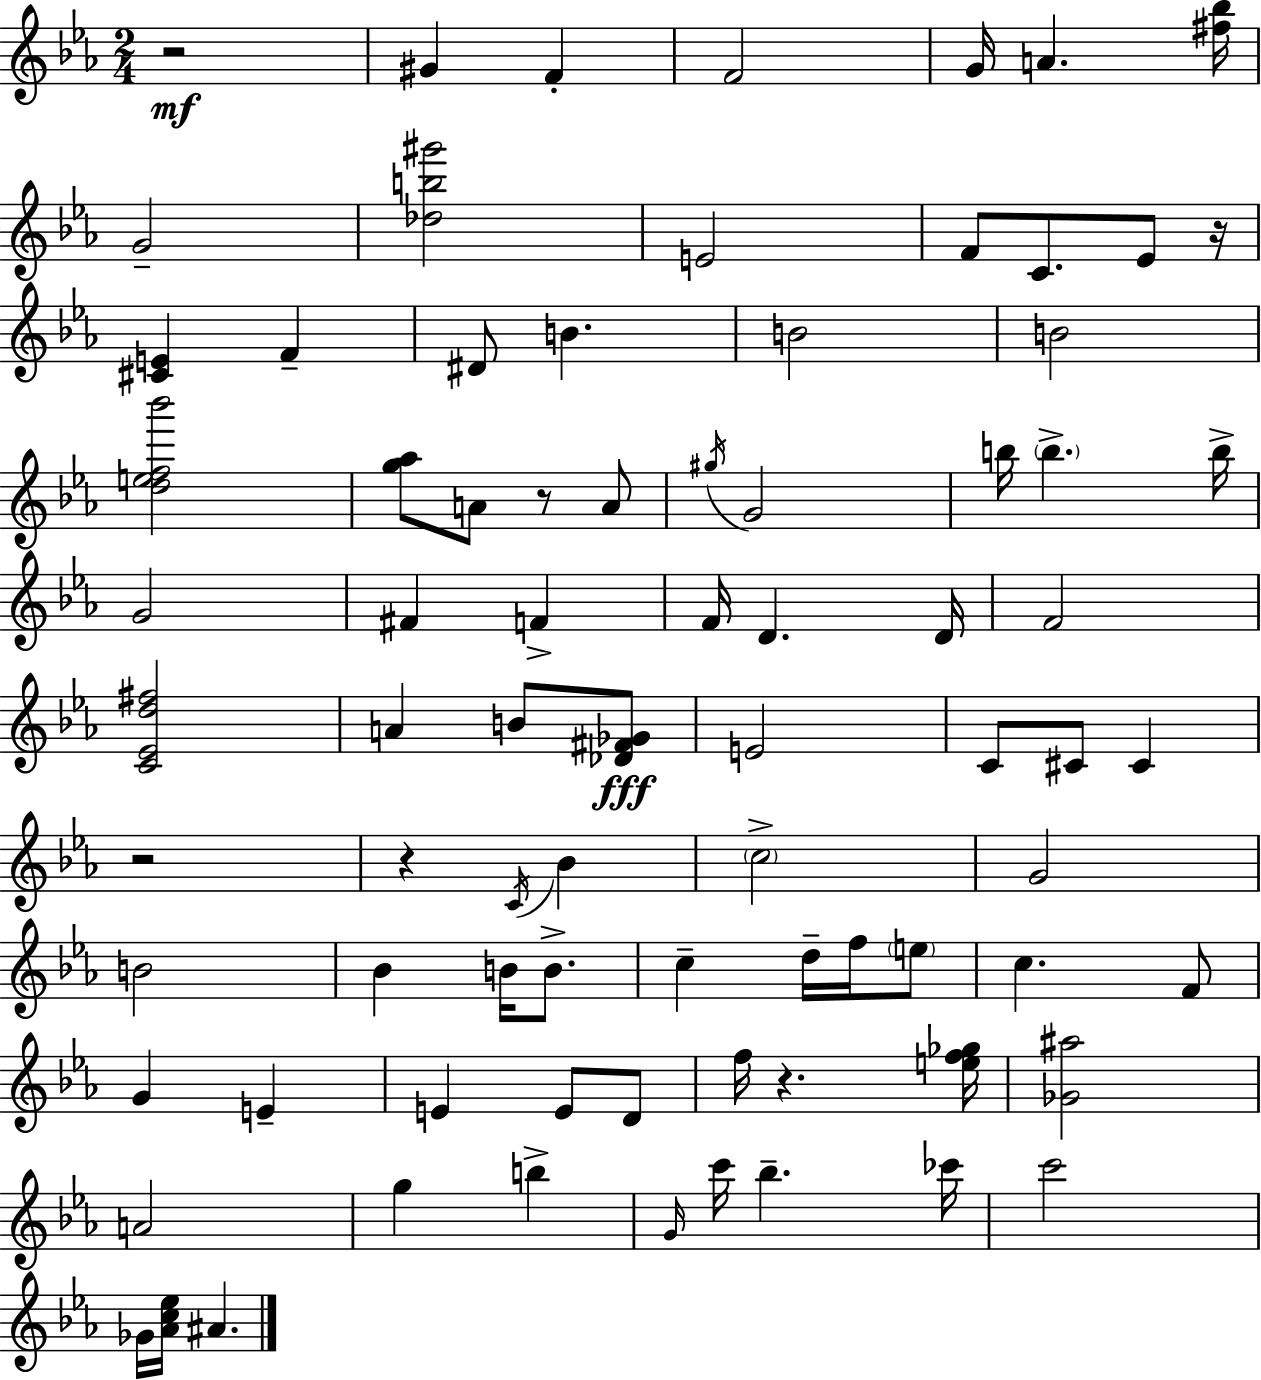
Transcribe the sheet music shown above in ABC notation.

X:1
T:
M:2/4
L:1/8
K:Cm
!mf!z4 | ^G2 .F2 | F4 | G/2 =A3 [^fb]/2 |
!tenuto!G4 | [_d=b^g']4 | =E4 | F C3/2 E z/2 |
[^C=E]2 !tenuto!F2 | ^D =B3 | =B4 | =B4 |
[d=efb']4 | [ga] =A z =A | {/^g/2} =G4 | =b/2 !accent!=b3 !accent!=b/2 |
G4 | ^F2 !accent!=F2 | F/2 D3 D/2 | F4 |
[CEd^f]4 | =A2 =B !fff![_D^F_G] | =E4 | C ^C ^C2 |
z4 | z2 {/C/2} B2 | !accent!c4 | G4 |
=B4 | B2 =B/2 !accent!=B3/2 | !tenuto!c2 !tenuto!d/2 f/2 =e | c3 F |
G2 !tenuto!=E2 | =E2 =E D | f/2 z3 [=ef_g]/2 | [_G^a]4 |
=A4 | g2 !accent!=b2 | {G/2} c'/2 !tenuto!b3 _c'/2 | c'4 |
_G/2 [Ace]/2 ^A3 |]